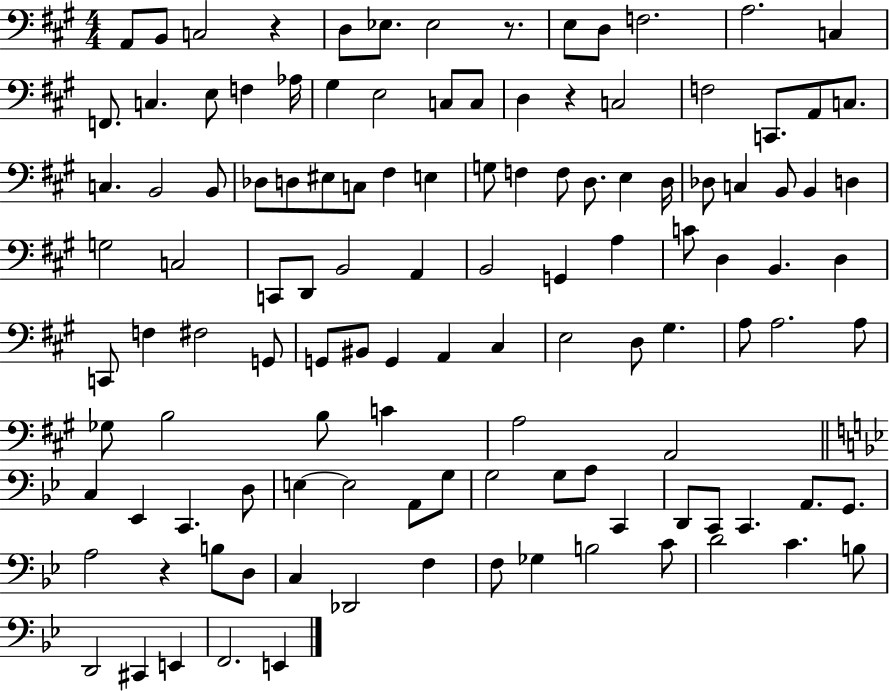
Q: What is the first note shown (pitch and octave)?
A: A2